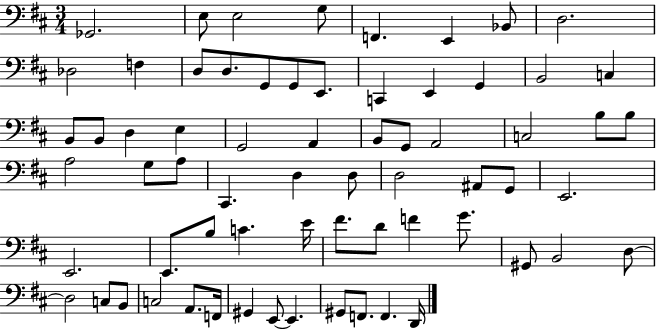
{
  \clef bass
  \numericTimeSignature
  \time 3/4
  \key d \major
  ges,2. | e8 e2 g8 | f,4. e,4 bes,8 | d2. | \break des2 f4 | d8 d8. g,8 g,8 e,8. | c,4 e,4 g,4 | b,2 c4 | \break b,8 b,8 d4 e4 | g,2 a,4 | b,8 g,8 a,2 | c2 b8 b8 | \break a2 g8 a8 | cis,4. d4 d8 | d2 ais,8 g,8 | e,2. | \break e,2. | e,8. b8 c'4. e'16 | fis'8. d'8 f'4 g'8. | gis,8 b,2 d8~ | \break d2 c8 b,8 | c2 a,8. f,16 | gis,4 e,8~ e,4. | gis,8 f,8. f,4. d,16 | \break \bar "|."
}